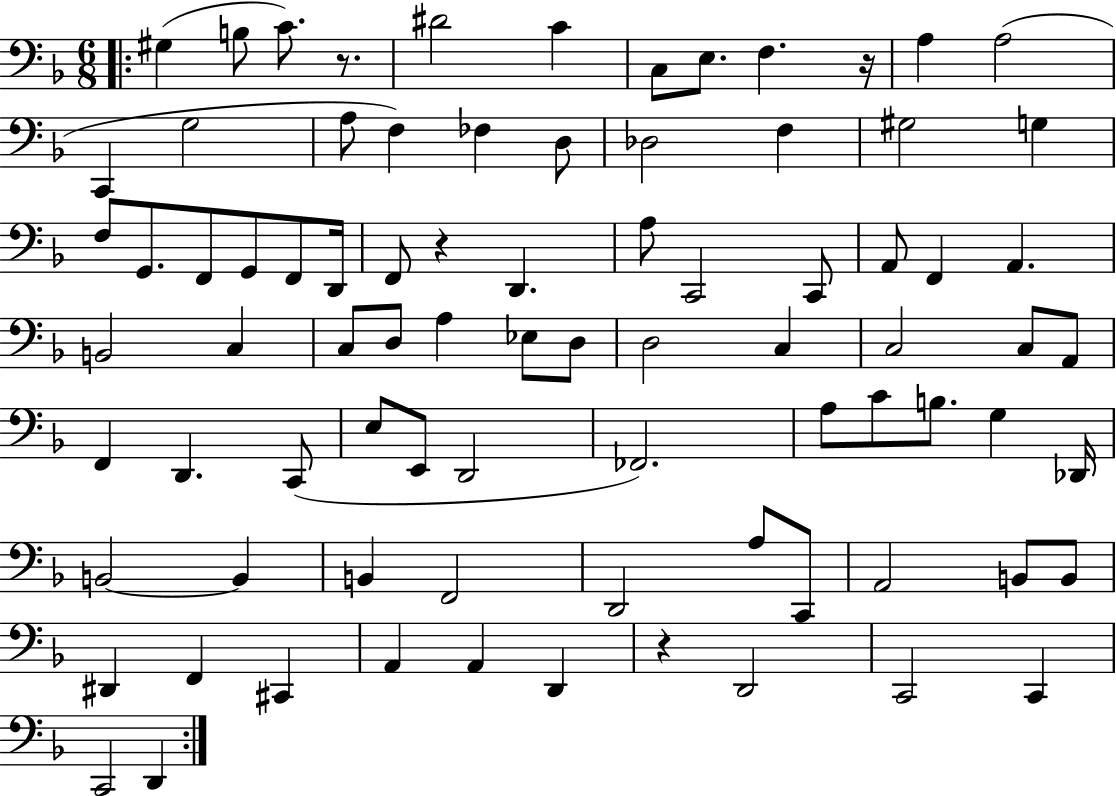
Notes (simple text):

G#3/q B3/e C4/e. R/e. D#4/h C4/q C3/e E3/e. F3/q. R/s A3/q A3/h C2/q G3/h A3/e F3/q Fb3/q D3/e Db3/h F3/q G#3/h G3/q F3/e G2/e. F2/e G2/e F2/e D2/s F2/e R/q D2/q. A3/e C2/h C2/e A2/e F2/q A2/q. B2/h C3/q C3/e D3/e A3/q Eb3/e D3/e D3/h C3/q C3/h C3/e A2/e F2/q D2/q. C2/e E3/e E2/e D2/h Fb2/h. A3/e C4/e B3/e. G3/q Db2/s B2/h B2/q B2/q F2/h D2/h A3/e C2/e A2/h B2/e B2/e D#2/q F2/q C#2/q A2/q A2/q D2/q R/q D2/h C2/h C2/q C2/h D2/q